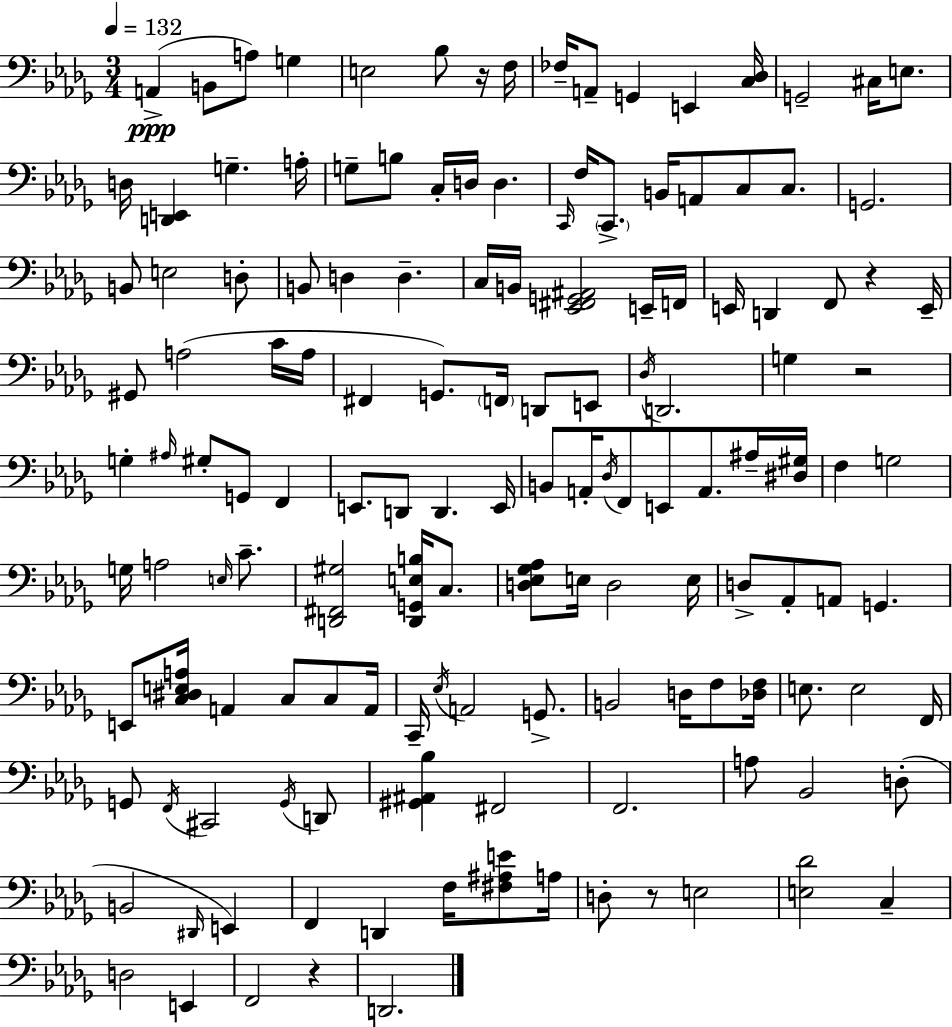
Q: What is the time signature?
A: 3/4